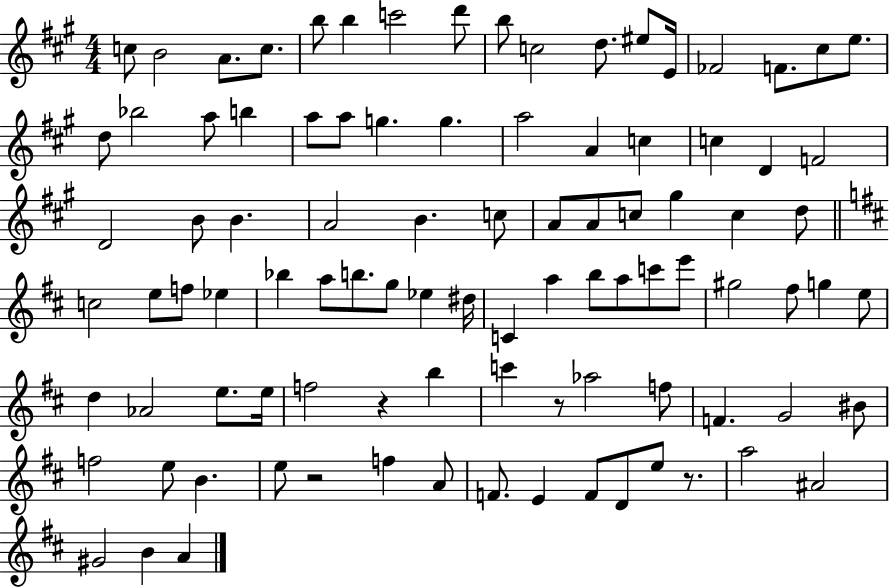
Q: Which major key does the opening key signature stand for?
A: A major